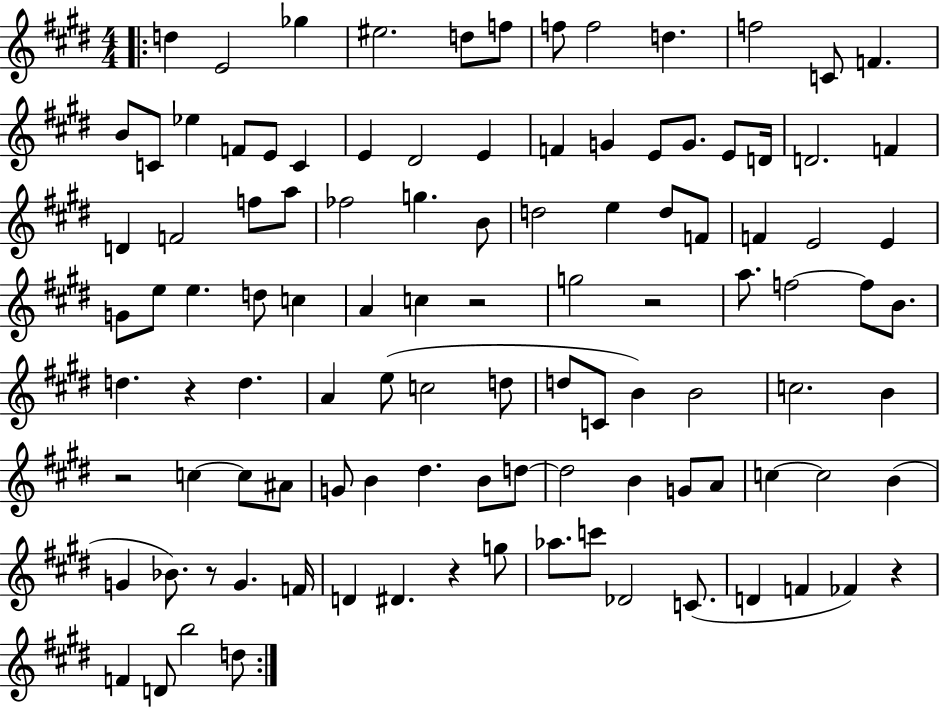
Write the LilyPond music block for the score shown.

{
  \clef treble
  \numericTimeSignature
  \time 4/4
  \key e \major
  \repeat volta 2 { \bar ".|:" d''4 e'2 ges''4 | eis''2. d''8 f''8 | f''8 f''2 d''4. | f''2 c'8 f'4. | \break b'8 c'8 ees''4 f'8 e'8 c'4 | e'4 dis'2 e'4 | f'4 g'4 e'8 g'8. e'8 d'16 | d'2. f'4 | \break d'4 f'2 f''8 a''8 | fes''2 g''4. b'8 | d''2 e''4 d''8 f'8 | f'4 e'2 e'4 | \break g'8 e''8 e''4. d''8 c''4 | a'4 c''4 r2 | g''2 r2 | a''8. f''2~ f''8 b'8. | \break d''4. r4 d''4. | a'4 e''8( c''2 d''8 | d''8 c'8 b'4) b'2 | c''2. b'4 | \break r2 c''4~ c''8 ais'8 | g'8 b'4 dis''4. b'8 d''8~ | d''2 b'4 g'8 a'8 | c''4~ c''2 b'4( | \break g'4 bes'8.) r8 g'4. f'16 | d'4 dis'4. r4 g''8 | aes''8. c'''8 des'2 c'8.( | d'4 f'4 fes'4) r4 | \break f'4 d'8 b''2 d''8 | }
}